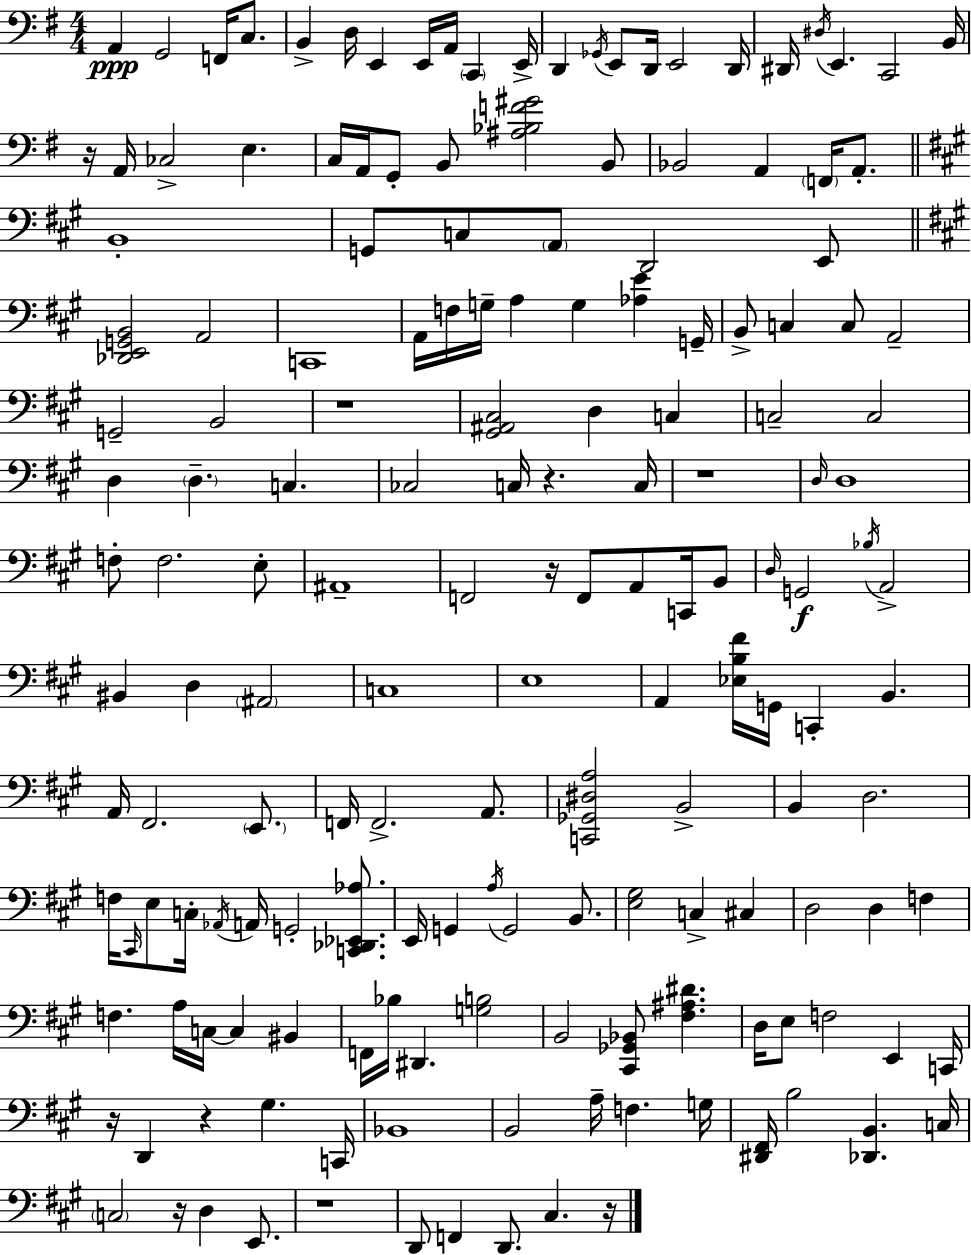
A2/q G2/h F2/s C3/e. B2/q D3/s E2/q E2/s A2/s C2/q E2/s D2/q {Gb2/s} E2/e D2/s E2/h D2/s D#2/s {D#3/s} E2/q. C2/h B2/s R/s A2/s Cb3/h E3/q. C3/s A2/s G2/e B2/e [A#3,Bb3,F4,G#4]/h B2/e Bb2/h A2/q F2/s A2/e. B2/w G2/e C3/e A2/e D2/h E2/e [Db2,E2,G2,B2]/h A2/h C2/w A2/s F3/s G3/s A3/q G3/q [Ab3,E4]/q G2/s B2/e C3/q C3/e A2/h G2/h B2/h R/w [G#2,A#2,C#3]/h D3/q C3/q C3/h C3/h D3/q D3/q. C3/q. Cb3/h C3/s R/q. C3/s R/w {D3/s} D3/w F3/e F3/h. E3/e A#2/w F2/h R/s F2/e A2/e C2/s B2/e {D3/s} G2/h {Bb3/s} A2/h B#2/q D3/q A#2/h C3/w E3/w A2/q [Eb3,B3,F#4]/s G2/s C2/q B2/q. A2/s F#2/h. E2/e. F2/s F2/h. A2/e. [C2,Gb2,D#3,A3]/h B2/h B2/q D3/h. F3/s {C#2/s} E3/e C3/s {Ab2/s} A2/s G2/h [C2,Db2,Eb2,Ab3]/e. E2/s G2/q {A3/s} G2/h B2/e. [E3,G#3]/h C3/q C#3/q D3/h D3/q F3/q F3/q. A3/s C3/s C3/q B#2/q F2/s Bb3/s D#2/q. [G3,B3]/h B2/h [C#2,Gb2,Bb2]/e [F#3,A#3,D#4]/q. D3/s E3/e F3/h E2/q C2/s R/s D2/q R/q G#3/q. C2/s Bb2/w B2/h A3/s F3/q. G3/s [D#2,F#2]/s B3/h [Db2,B2]/q. C3/s C3/h R/s D3/q E2/e. R/w D2/e F2/q D2/e. C#3/q. R/s